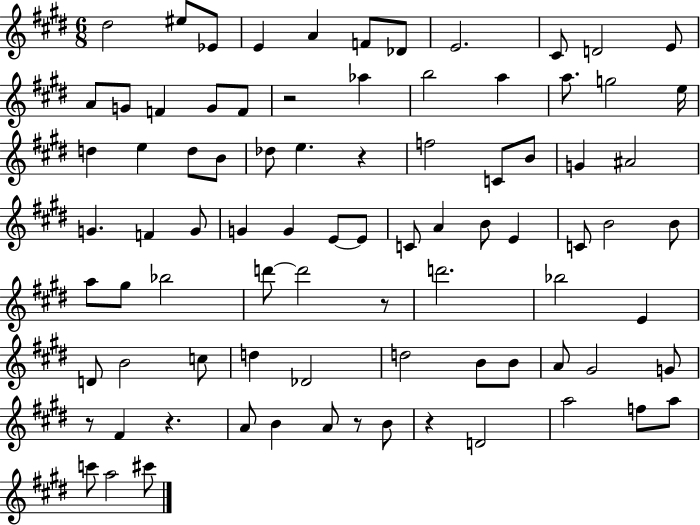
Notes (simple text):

D#5/h E#5/e Eb4/e E4/q A4/q F4/e Db4/e E4/h. C#4/e D4/h E4/e A4/e G4/e F4/q G4/e F4/e R/h Ab5/q B5/h A5/q A5/e. G5/h E5/s D5/q E5/q D5/e B4/e Db5/e E5/q. R/q F5/h C4/e B4/e G4/q A#4/h G4/q. F4/q G4/e G4/q G4/q E4/e E4/e C4/e A4/q B4/e E4/q C4/e B4/h B4/e A5/e G#5/e Bb5/h D6/e D6/h R/e D6/h. Bb5/h E4/q D4/e B4/h C5/e D5/q Db4/h D5/h B4/e B4/e A4/e G#4/h G4/e R/e F#4/q R/q. A4/e B4/q A4/e R/e B4/e R/q D4/h A5/h F5/e A5/e C6/e A5/h C#6/e